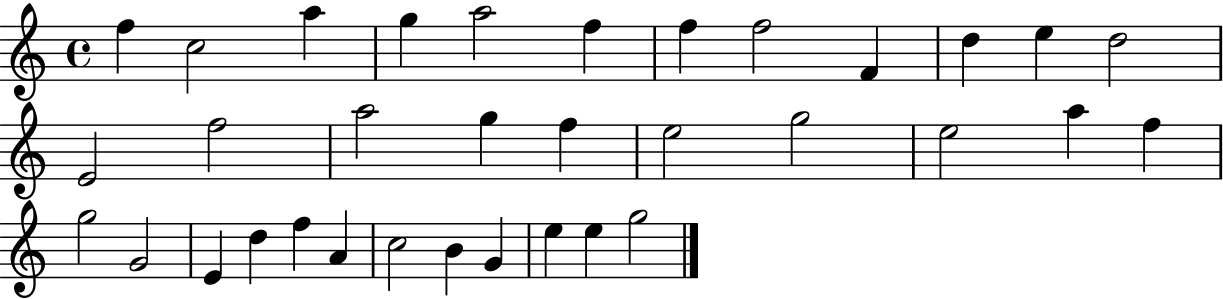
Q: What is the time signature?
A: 4/4